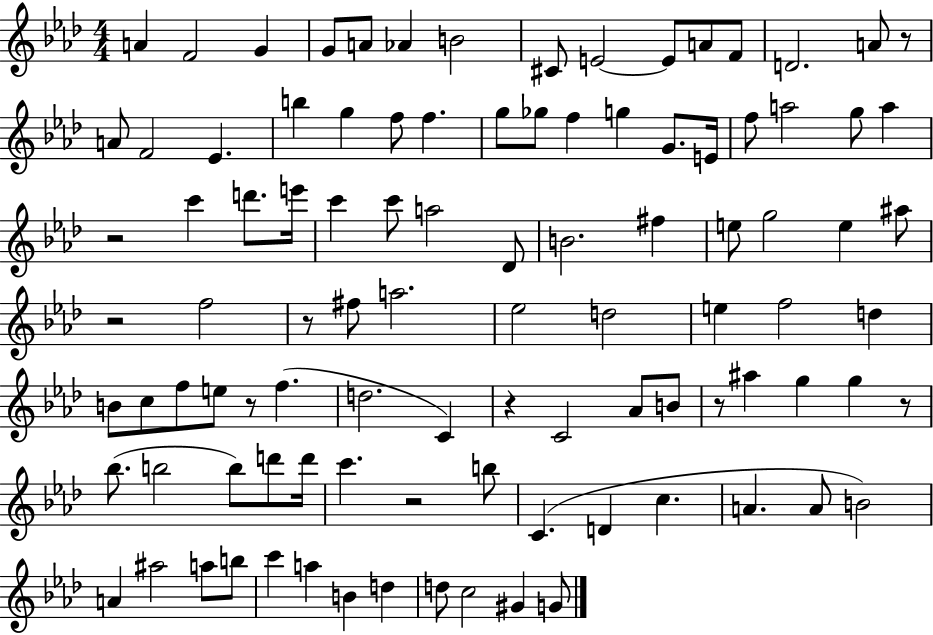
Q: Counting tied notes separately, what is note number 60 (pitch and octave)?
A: C4